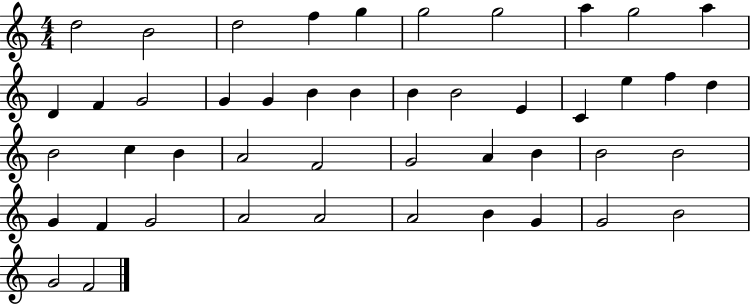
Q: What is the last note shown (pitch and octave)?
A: F4